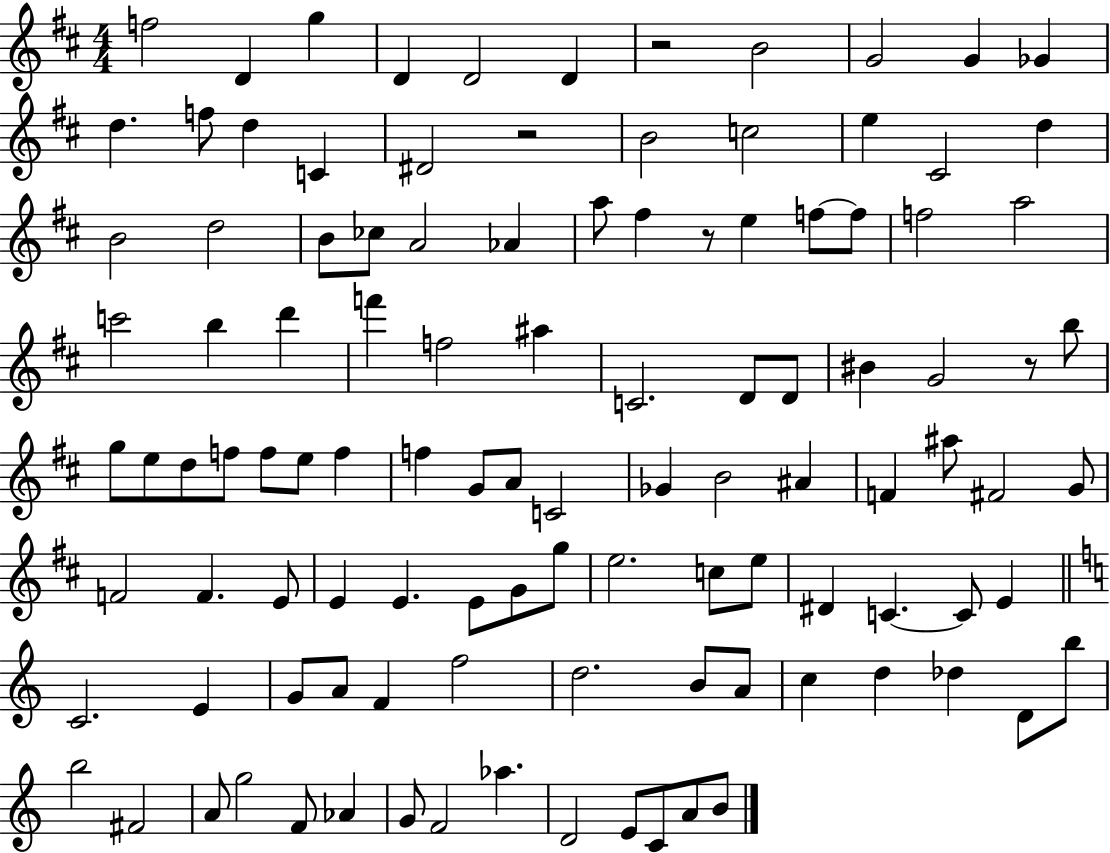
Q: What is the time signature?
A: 4/4